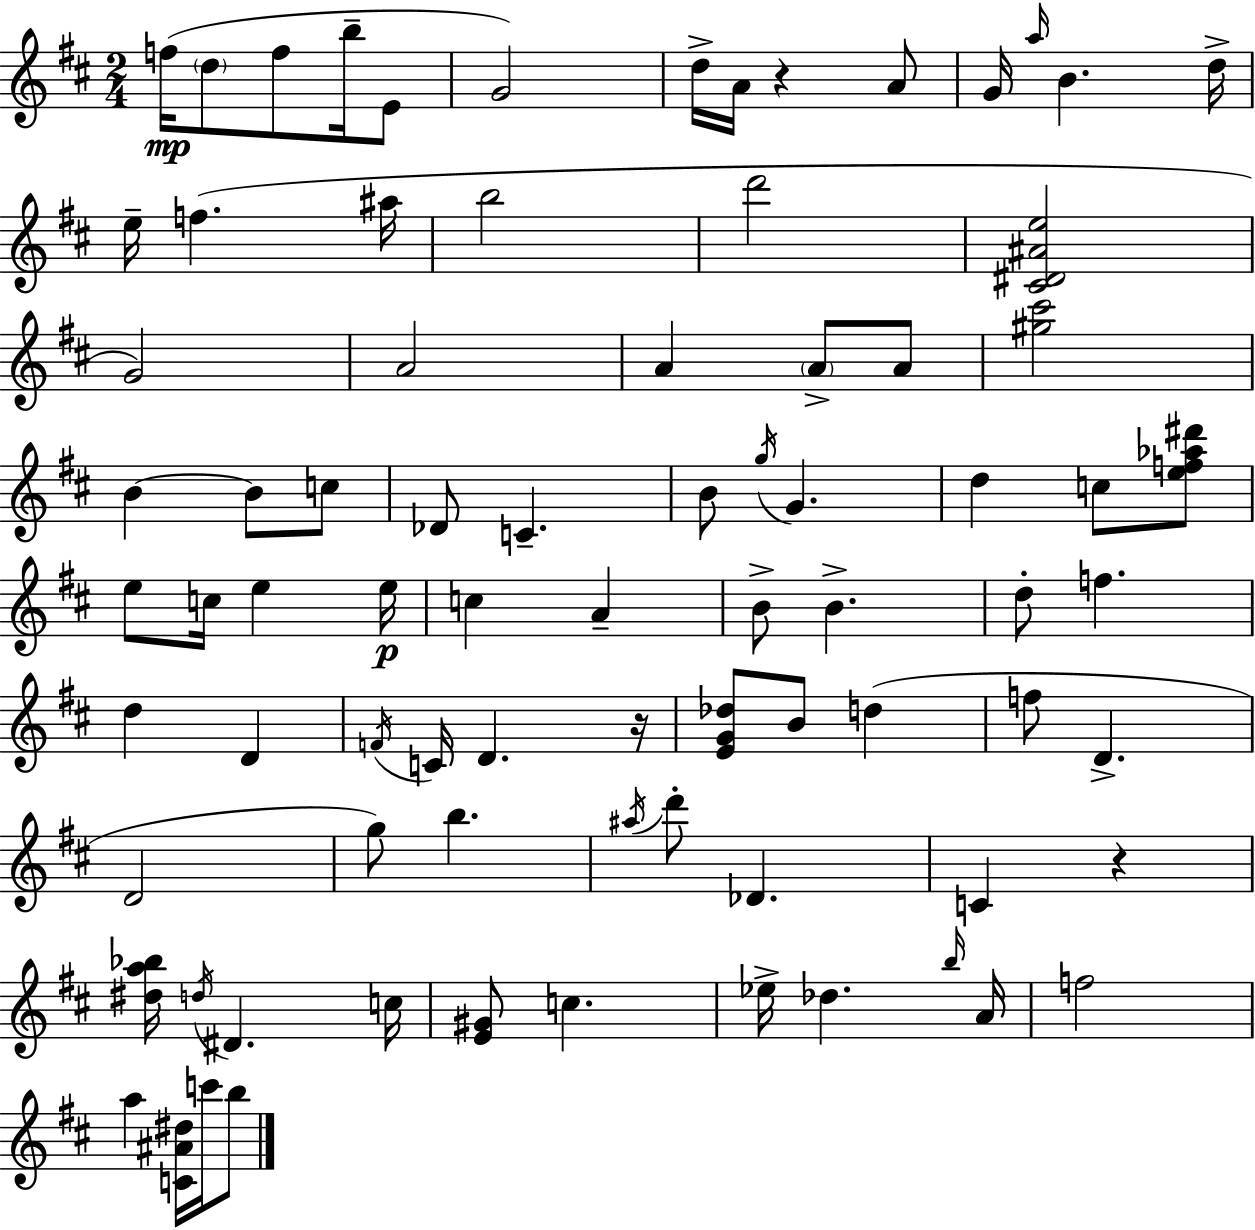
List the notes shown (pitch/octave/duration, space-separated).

F5/s D5/e F5/e B5/s E4/e G4/h D5/s A4/s R/q A4/e G4/s {A5/s} B4/q. D5/s E5/s F5/q. A#5/s B5/h D6/h [C#4,D#4,A#4,E5]/h G4/h A4/h A4/q A4/e A4/e [G#5,C#6]/h B4/q B4/e C5/e Db4/e C4/q. B4/e {G5/s} G4/q. D5/q C5/e [E5,F5,Ab5,D#6]/e E5/e C5/s E5/q E5/s C5/q A4/q B4/e B4/q. D5/e F5/q. D5/q D4/q {F4/s} C4/s D4/q. R/s [E4,G4,Db5]/e B4/e D5/q F5/e D4/q. D4/h G5/e B5/q. {A#5/s} D6/e Db4/q. C4/q R/q [D#5,A5,Bb5]/s {D5/s} D#4/q. C5/s [E4,G#4]/e C5/q. Eb5/s Db5/q. {B5/s} A4/s F5/h A5/q [C4,A#4,D#5]/s C6/s B5/e